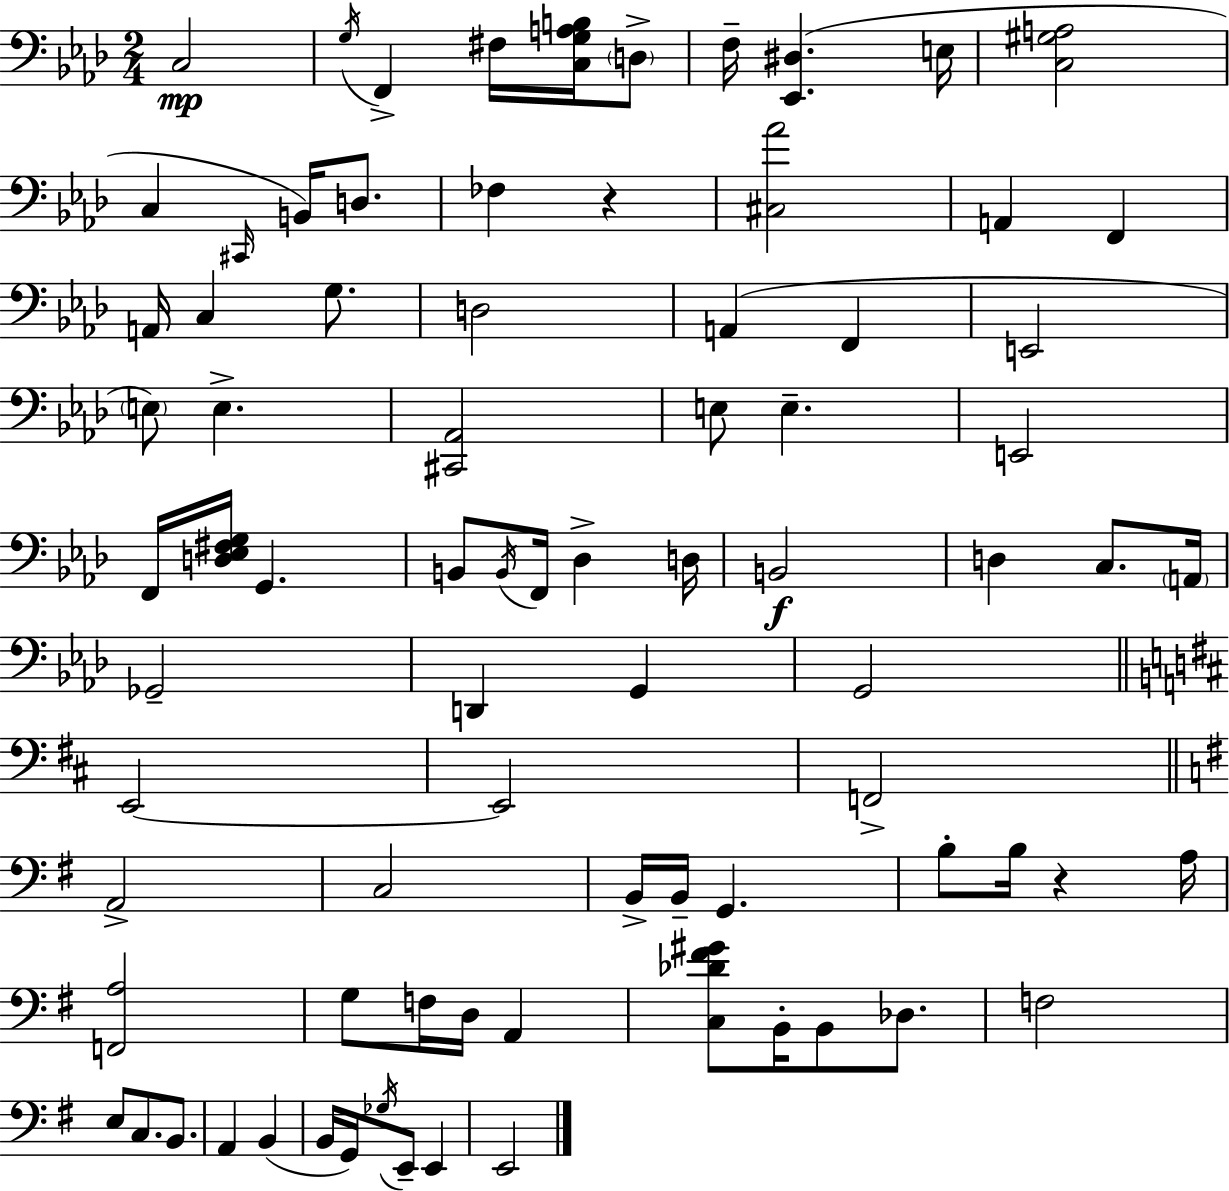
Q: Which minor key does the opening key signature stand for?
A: F minor